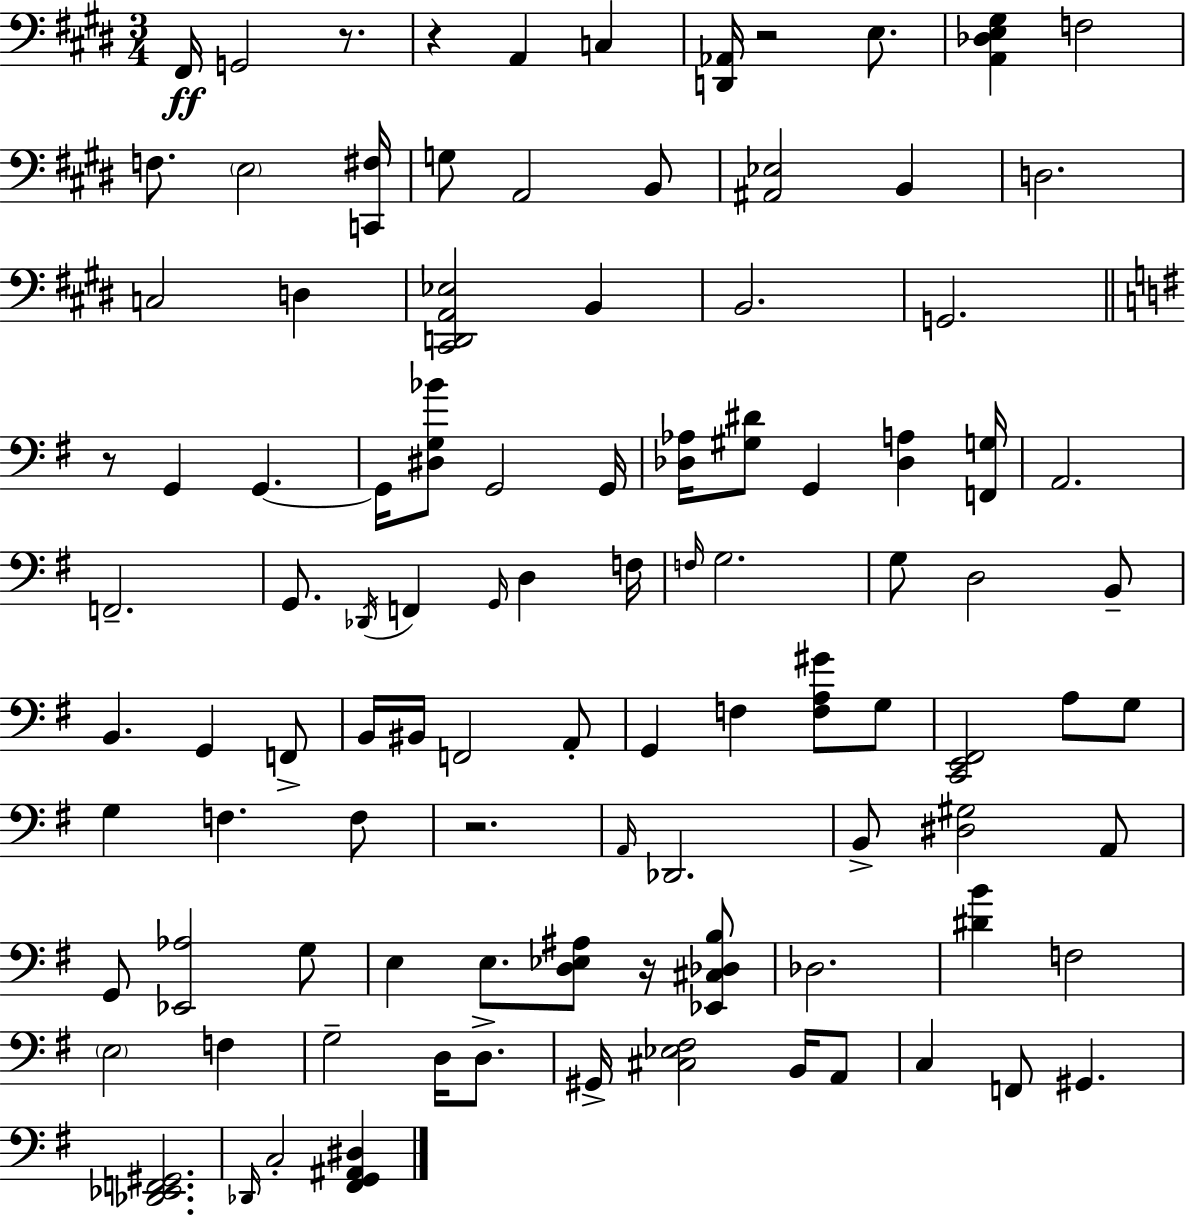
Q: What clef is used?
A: bass